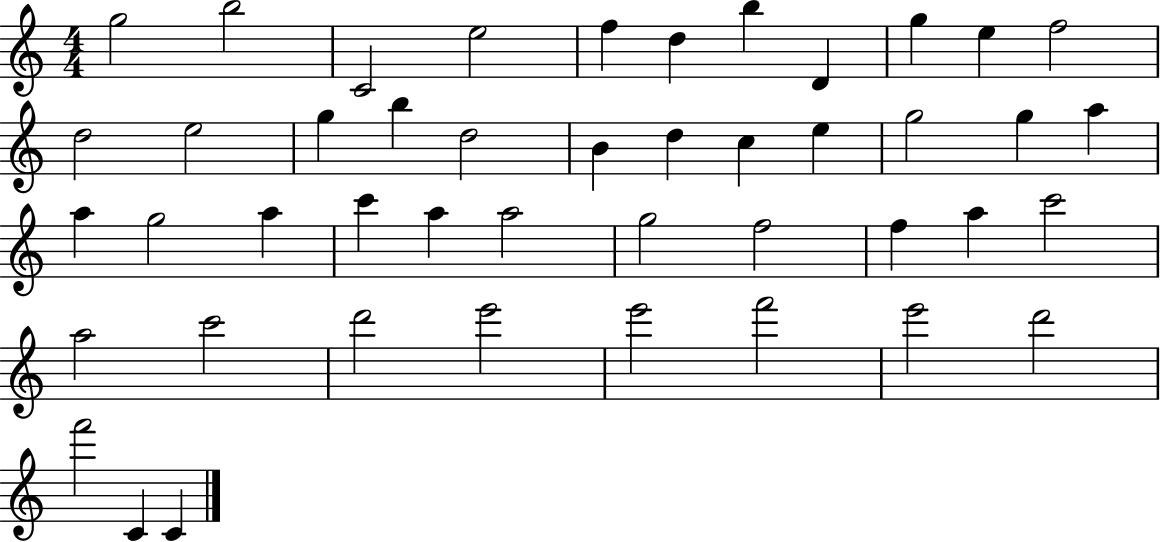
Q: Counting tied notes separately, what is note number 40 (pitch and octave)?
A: F6